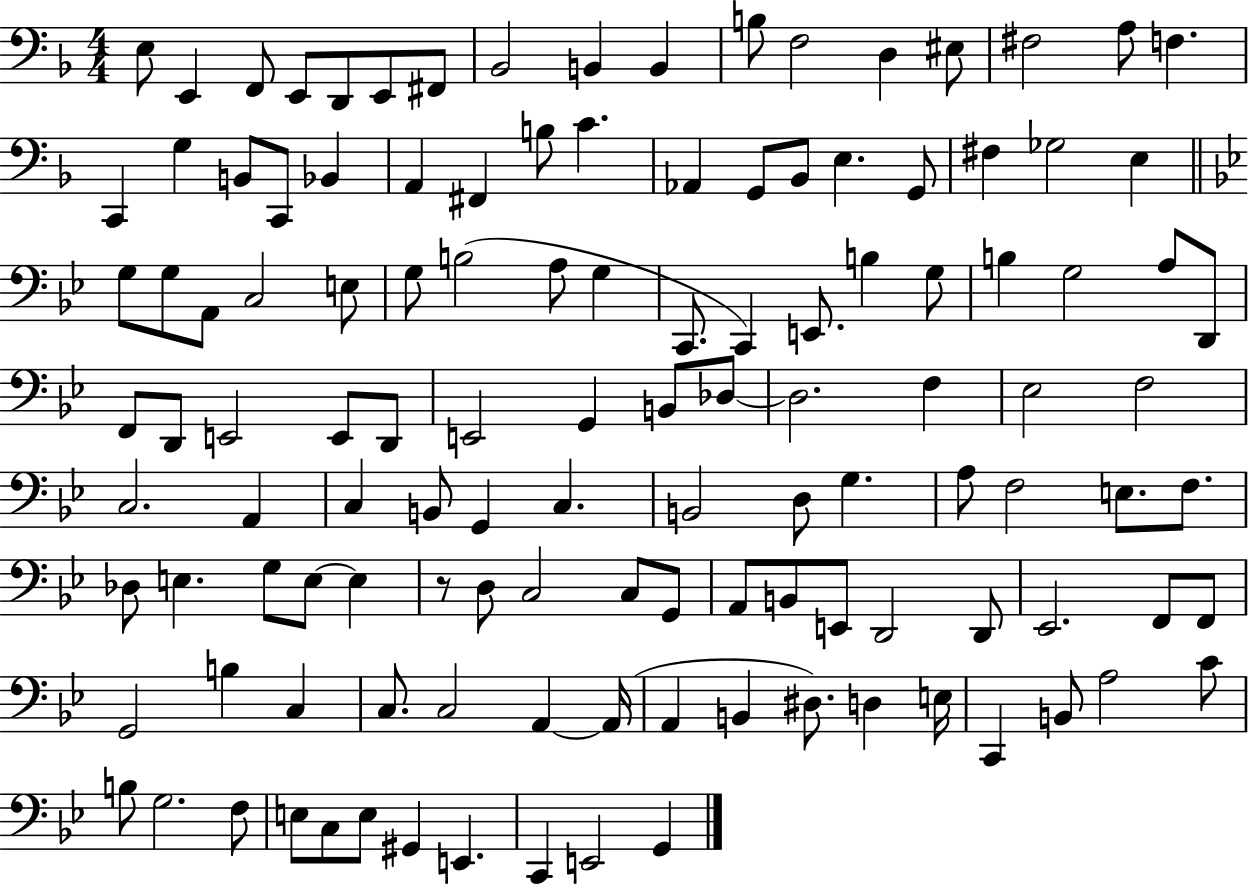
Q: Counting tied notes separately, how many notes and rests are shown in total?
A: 123